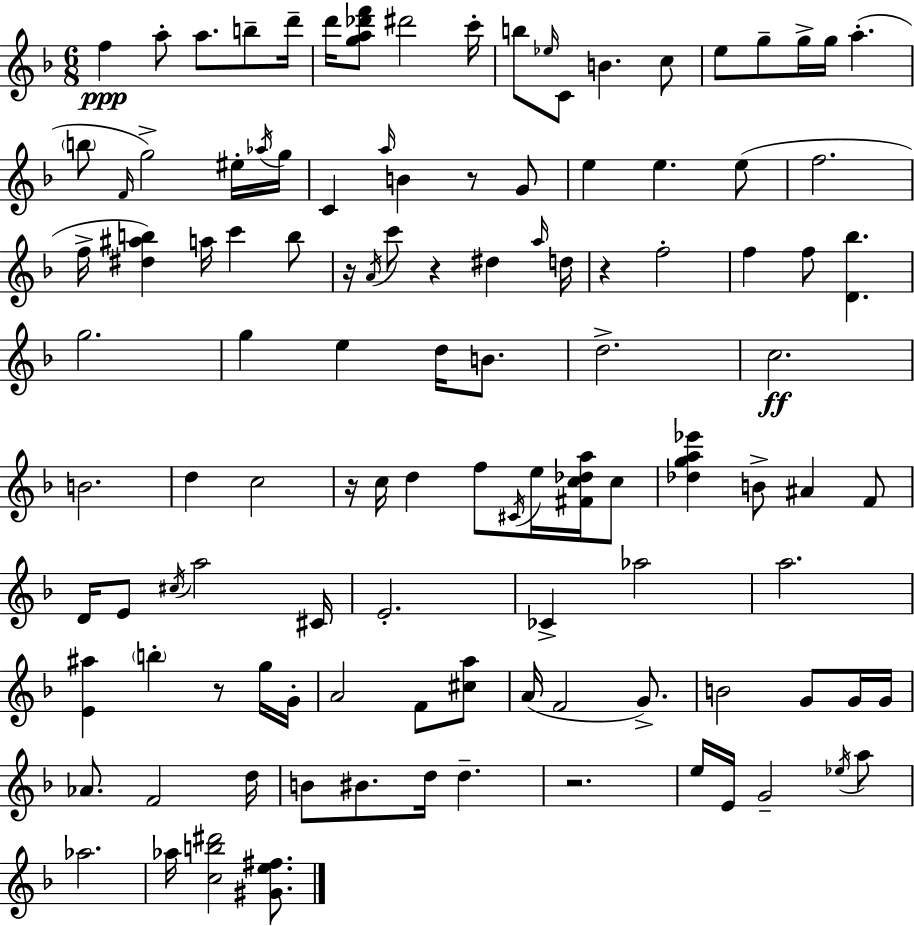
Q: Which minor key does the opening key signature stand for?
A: D minor